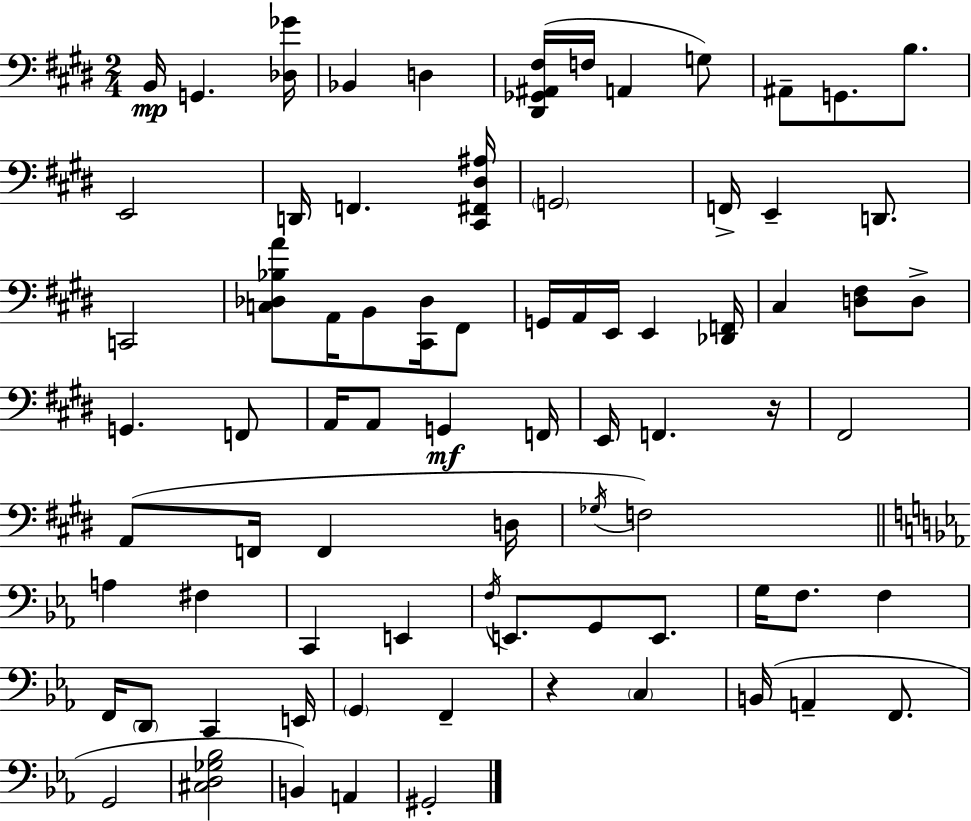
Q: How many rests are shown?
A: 2